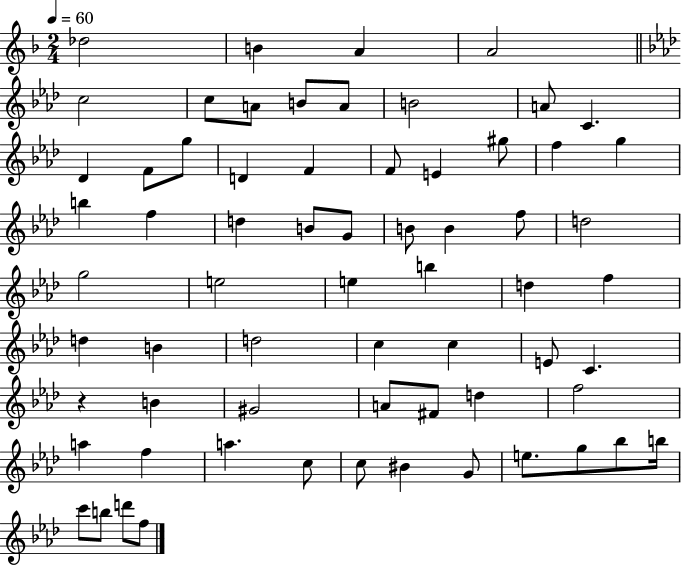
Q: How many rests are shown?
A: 1